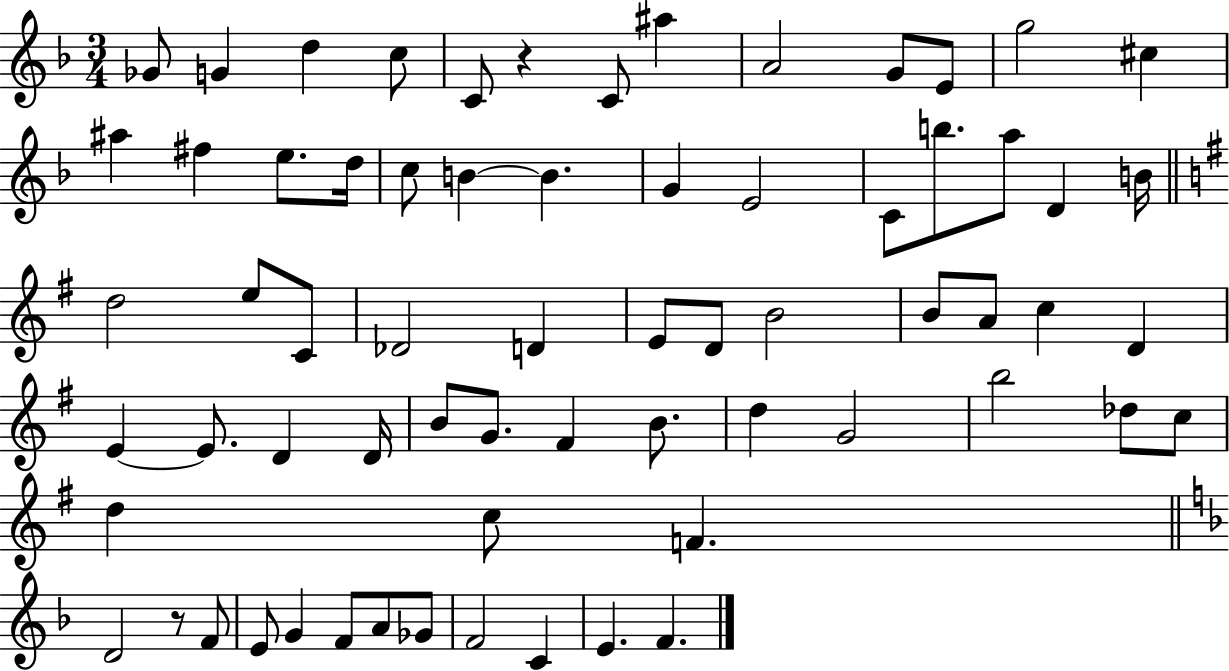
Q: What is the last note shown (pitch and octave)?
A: F4